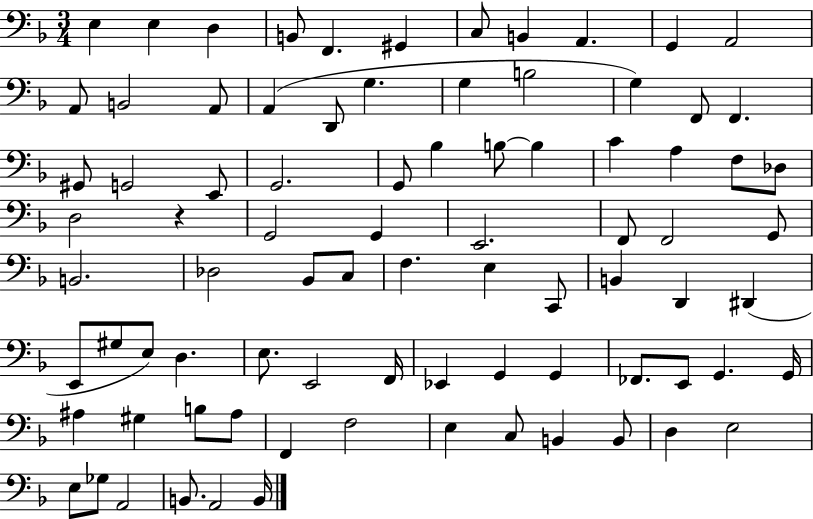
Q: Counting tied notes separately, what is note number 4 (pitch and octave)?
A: B2